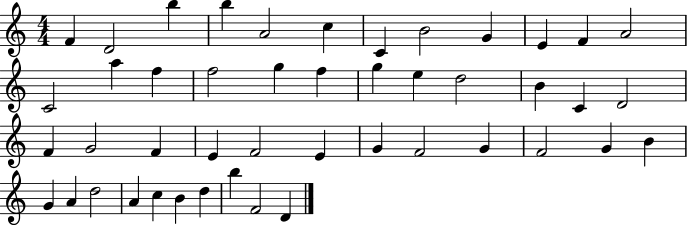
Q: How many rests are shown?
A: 0